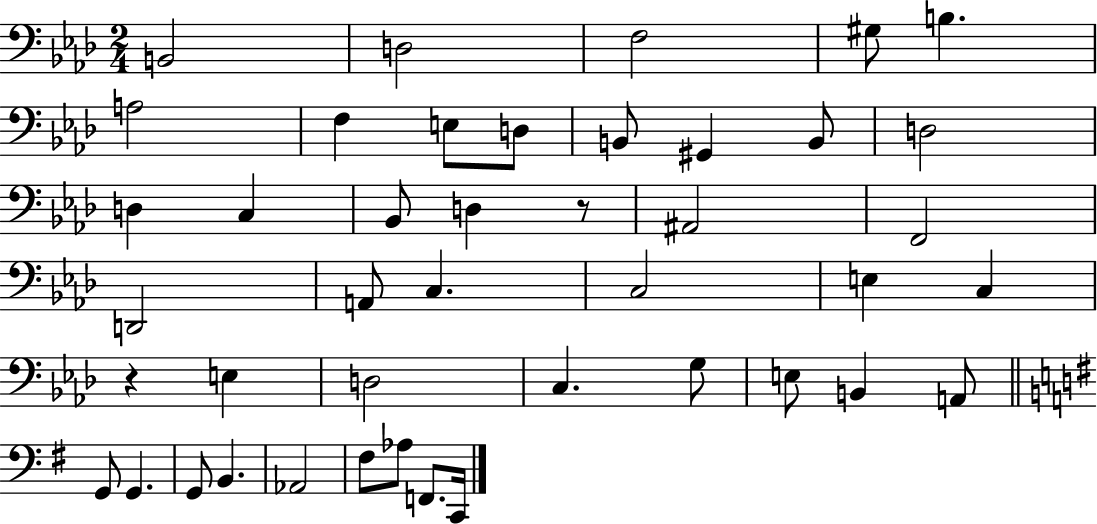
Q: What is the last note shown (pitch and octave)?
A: C2